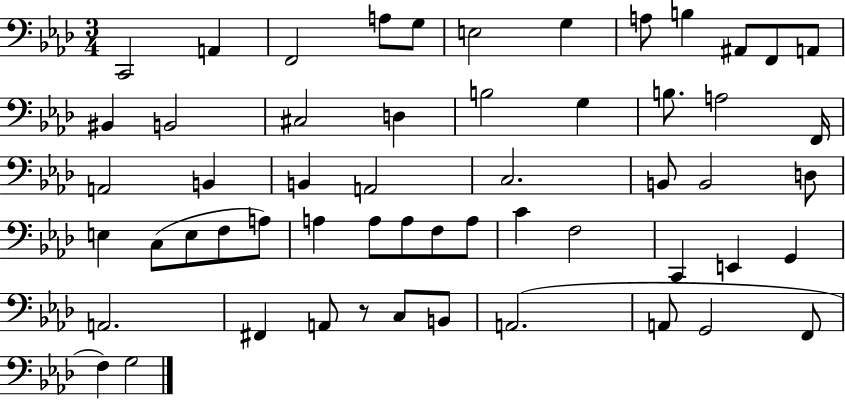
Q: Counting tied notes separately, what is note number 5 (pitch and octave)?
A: G3